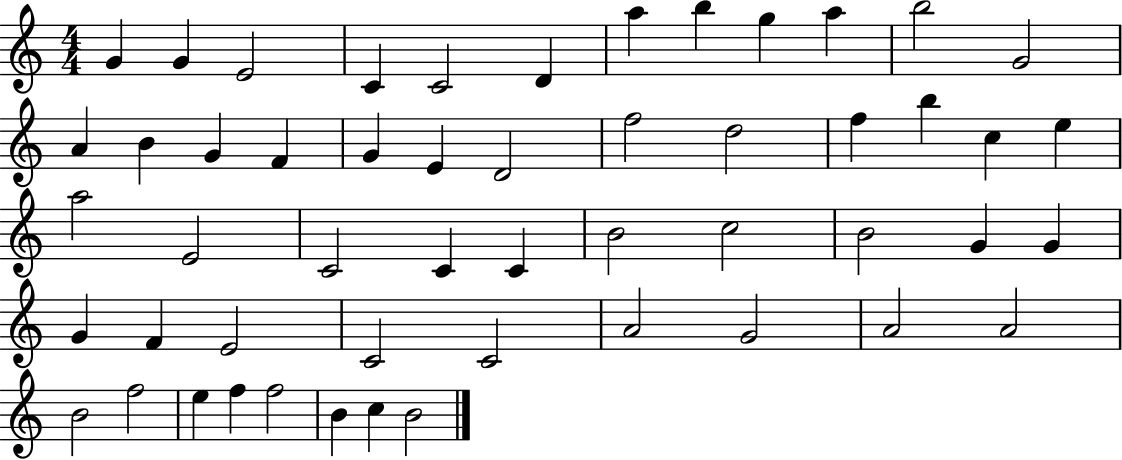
G4/q G4/q E4/h C4/q C4/h D4/q A5/q B5/q G5/q A5/q B5/h G4/h A4/q B4/q G4/q F4/q G4/q E4/q D4/h F5/h D5/h F5/q B5/q C5/q E5/q A5/h E4/h C4/h C4/q C4/q B4/h C5/h B4/h G4/q G4/q G4/q F4/q E4/h C4/h C4/h A4/h G4/h A4/h A4/h B4/h F5/h E5/q F5/q F5/h B4/q C5/q B4/h